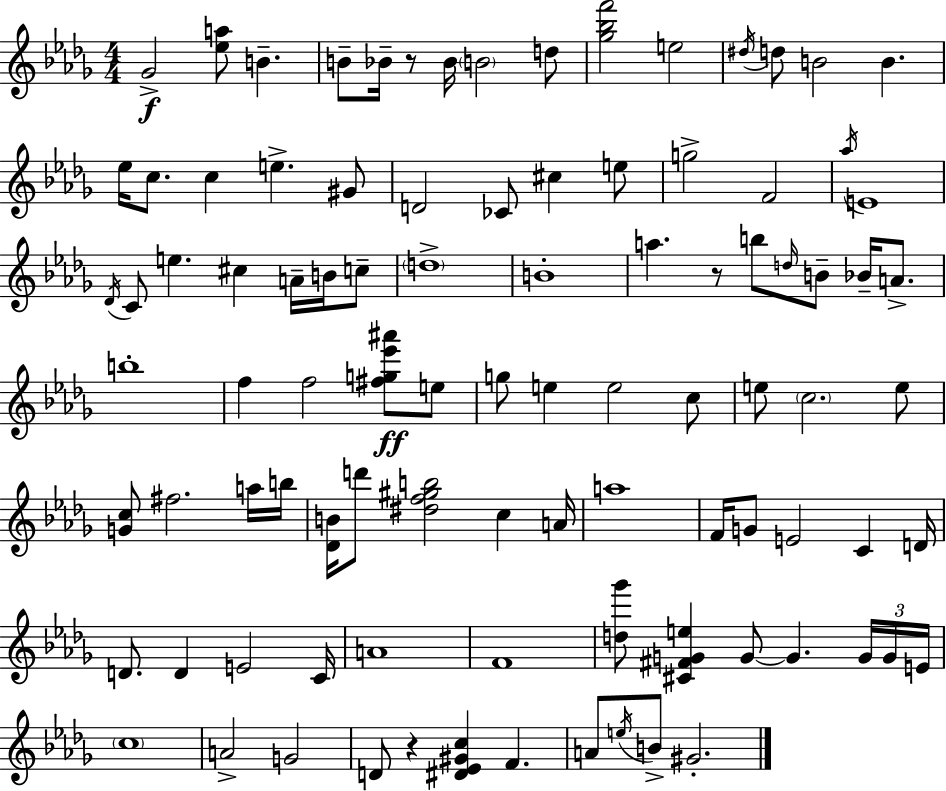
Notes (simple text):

Gb4/h [Eb5,A5]/e B4/q. B4/e Bb4/s R/e Bb4/s B4/h D5/e [Gb5,Bb5,F6]/h E5/h {D#5/s} D5/e B4/h B4/q. Eb5/s C5/e. C5/q E5/q. G#4/e D4/h Cb4/e C#5/q E5/e G5/h F4/h {Ab5/s} E4/w {Db4/s} C4/e E5/q. C#5/q A4/s B4/s C5/e D5/w B4/w A5/q. R/e B5/e {D5/s} B4/e Bb4/s A4/e. B5/w F5/q F5/h [F#5,G5,Eb6,A#6]/e E5/e G5/e E5/q E5/h C5/e E5/e C5/h. E5/e [G4,C5]/e F#5/h. A5/s B5/s [Db4,B4]/s D6/e [D#5,F5,G#5,B5]/h C5/q A4/s A5/w F4/s G4/e E4/h C4/q D4/s D4/e. D4/q E4/h C4/s A4/w F4/w [D5,Gb6]/e [C#4,F#4,G4,E5]/q G4/e G4/q. 3(G4/s G4/s E4/s) C5/w A4/h G4/h D4/e R/q [D#4,Eb4,G#4,C5]/q F4/q. A4/e {E5/s} B4/e G#4/h.